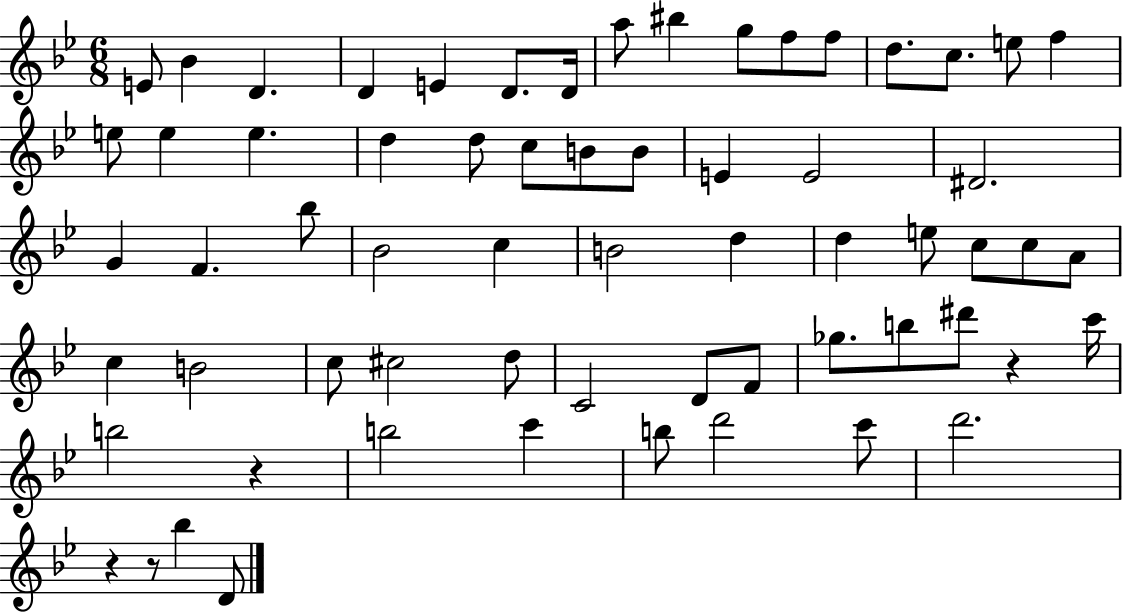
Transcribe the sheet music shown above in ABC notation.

X:1
T:
M:6/8
L:1/8
K:Bb
=E B2 D3 | D2 =E2 D3/2 D/2 | a ^b2 g f f | d3/2 c3/2 =e f2 |
=e =e2 =e3 | d2 d c =B =B | =E2 =E4 | ^D6 |
G2 F3 b | B4 c2 | =B4 d2 | d2 =e c c A |
c2 =B4 | c ^c4 d | C4 D F | _g3/2 =b ^d' z2 c'/2 |
=b4 z2 | =b4 c'2 | =b d'4 c' | d'6 |
z2 z b2 D |]